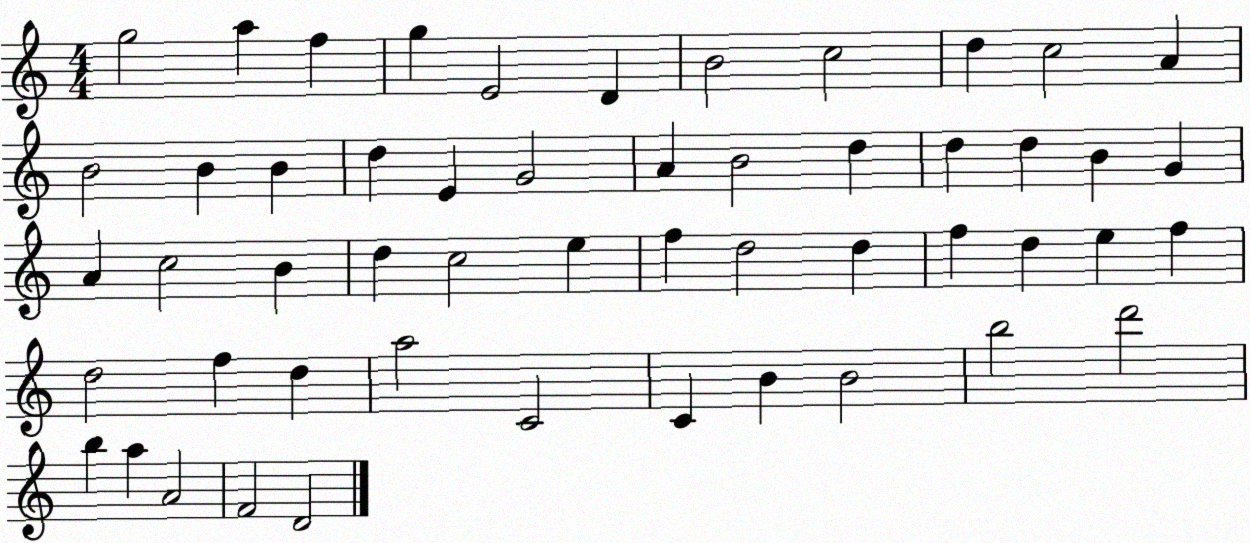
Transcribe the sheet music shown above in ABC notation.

X:1
T:
M:4/4
L:1/8
K:C
g4 a2 f2 | g2 E4 D2 | B4 c4 | d2 c4 A2 |
B4 B2 B2 | d2 E2 G4 | A2 B4 d2 | d2 d2 B2 G2 |
A2 c4 B2 | d2 c4 e2 | f2 d4 d2 | f2 d2 e2 f2 |
d4 f2 d2 | a4 C4 | C2 B2 B4 | b4 d'4 |
b2 a2 A4 | F4 D4 |]